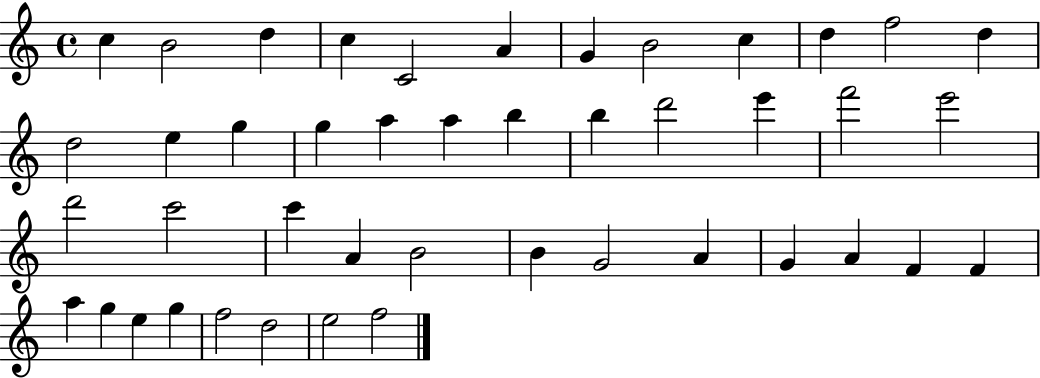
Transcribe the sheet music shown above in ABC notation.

X:1
T:
M:C
L:1/8
K:C
c2 B4 d2 | c2 C4 A2 | G2 B4 c2 | d2 f4 d2 |
d4 e2 g2 | g2 a2 a2 b2 | b2 d'4 e'2 | f'4 e'4 |
d'4 c'4 | c'2 A2 B4 | B2 G4 A2 | G2 A2 F2 F2 |
a2 g2 e2 g2 | f4 d4 | e4 f4 |]